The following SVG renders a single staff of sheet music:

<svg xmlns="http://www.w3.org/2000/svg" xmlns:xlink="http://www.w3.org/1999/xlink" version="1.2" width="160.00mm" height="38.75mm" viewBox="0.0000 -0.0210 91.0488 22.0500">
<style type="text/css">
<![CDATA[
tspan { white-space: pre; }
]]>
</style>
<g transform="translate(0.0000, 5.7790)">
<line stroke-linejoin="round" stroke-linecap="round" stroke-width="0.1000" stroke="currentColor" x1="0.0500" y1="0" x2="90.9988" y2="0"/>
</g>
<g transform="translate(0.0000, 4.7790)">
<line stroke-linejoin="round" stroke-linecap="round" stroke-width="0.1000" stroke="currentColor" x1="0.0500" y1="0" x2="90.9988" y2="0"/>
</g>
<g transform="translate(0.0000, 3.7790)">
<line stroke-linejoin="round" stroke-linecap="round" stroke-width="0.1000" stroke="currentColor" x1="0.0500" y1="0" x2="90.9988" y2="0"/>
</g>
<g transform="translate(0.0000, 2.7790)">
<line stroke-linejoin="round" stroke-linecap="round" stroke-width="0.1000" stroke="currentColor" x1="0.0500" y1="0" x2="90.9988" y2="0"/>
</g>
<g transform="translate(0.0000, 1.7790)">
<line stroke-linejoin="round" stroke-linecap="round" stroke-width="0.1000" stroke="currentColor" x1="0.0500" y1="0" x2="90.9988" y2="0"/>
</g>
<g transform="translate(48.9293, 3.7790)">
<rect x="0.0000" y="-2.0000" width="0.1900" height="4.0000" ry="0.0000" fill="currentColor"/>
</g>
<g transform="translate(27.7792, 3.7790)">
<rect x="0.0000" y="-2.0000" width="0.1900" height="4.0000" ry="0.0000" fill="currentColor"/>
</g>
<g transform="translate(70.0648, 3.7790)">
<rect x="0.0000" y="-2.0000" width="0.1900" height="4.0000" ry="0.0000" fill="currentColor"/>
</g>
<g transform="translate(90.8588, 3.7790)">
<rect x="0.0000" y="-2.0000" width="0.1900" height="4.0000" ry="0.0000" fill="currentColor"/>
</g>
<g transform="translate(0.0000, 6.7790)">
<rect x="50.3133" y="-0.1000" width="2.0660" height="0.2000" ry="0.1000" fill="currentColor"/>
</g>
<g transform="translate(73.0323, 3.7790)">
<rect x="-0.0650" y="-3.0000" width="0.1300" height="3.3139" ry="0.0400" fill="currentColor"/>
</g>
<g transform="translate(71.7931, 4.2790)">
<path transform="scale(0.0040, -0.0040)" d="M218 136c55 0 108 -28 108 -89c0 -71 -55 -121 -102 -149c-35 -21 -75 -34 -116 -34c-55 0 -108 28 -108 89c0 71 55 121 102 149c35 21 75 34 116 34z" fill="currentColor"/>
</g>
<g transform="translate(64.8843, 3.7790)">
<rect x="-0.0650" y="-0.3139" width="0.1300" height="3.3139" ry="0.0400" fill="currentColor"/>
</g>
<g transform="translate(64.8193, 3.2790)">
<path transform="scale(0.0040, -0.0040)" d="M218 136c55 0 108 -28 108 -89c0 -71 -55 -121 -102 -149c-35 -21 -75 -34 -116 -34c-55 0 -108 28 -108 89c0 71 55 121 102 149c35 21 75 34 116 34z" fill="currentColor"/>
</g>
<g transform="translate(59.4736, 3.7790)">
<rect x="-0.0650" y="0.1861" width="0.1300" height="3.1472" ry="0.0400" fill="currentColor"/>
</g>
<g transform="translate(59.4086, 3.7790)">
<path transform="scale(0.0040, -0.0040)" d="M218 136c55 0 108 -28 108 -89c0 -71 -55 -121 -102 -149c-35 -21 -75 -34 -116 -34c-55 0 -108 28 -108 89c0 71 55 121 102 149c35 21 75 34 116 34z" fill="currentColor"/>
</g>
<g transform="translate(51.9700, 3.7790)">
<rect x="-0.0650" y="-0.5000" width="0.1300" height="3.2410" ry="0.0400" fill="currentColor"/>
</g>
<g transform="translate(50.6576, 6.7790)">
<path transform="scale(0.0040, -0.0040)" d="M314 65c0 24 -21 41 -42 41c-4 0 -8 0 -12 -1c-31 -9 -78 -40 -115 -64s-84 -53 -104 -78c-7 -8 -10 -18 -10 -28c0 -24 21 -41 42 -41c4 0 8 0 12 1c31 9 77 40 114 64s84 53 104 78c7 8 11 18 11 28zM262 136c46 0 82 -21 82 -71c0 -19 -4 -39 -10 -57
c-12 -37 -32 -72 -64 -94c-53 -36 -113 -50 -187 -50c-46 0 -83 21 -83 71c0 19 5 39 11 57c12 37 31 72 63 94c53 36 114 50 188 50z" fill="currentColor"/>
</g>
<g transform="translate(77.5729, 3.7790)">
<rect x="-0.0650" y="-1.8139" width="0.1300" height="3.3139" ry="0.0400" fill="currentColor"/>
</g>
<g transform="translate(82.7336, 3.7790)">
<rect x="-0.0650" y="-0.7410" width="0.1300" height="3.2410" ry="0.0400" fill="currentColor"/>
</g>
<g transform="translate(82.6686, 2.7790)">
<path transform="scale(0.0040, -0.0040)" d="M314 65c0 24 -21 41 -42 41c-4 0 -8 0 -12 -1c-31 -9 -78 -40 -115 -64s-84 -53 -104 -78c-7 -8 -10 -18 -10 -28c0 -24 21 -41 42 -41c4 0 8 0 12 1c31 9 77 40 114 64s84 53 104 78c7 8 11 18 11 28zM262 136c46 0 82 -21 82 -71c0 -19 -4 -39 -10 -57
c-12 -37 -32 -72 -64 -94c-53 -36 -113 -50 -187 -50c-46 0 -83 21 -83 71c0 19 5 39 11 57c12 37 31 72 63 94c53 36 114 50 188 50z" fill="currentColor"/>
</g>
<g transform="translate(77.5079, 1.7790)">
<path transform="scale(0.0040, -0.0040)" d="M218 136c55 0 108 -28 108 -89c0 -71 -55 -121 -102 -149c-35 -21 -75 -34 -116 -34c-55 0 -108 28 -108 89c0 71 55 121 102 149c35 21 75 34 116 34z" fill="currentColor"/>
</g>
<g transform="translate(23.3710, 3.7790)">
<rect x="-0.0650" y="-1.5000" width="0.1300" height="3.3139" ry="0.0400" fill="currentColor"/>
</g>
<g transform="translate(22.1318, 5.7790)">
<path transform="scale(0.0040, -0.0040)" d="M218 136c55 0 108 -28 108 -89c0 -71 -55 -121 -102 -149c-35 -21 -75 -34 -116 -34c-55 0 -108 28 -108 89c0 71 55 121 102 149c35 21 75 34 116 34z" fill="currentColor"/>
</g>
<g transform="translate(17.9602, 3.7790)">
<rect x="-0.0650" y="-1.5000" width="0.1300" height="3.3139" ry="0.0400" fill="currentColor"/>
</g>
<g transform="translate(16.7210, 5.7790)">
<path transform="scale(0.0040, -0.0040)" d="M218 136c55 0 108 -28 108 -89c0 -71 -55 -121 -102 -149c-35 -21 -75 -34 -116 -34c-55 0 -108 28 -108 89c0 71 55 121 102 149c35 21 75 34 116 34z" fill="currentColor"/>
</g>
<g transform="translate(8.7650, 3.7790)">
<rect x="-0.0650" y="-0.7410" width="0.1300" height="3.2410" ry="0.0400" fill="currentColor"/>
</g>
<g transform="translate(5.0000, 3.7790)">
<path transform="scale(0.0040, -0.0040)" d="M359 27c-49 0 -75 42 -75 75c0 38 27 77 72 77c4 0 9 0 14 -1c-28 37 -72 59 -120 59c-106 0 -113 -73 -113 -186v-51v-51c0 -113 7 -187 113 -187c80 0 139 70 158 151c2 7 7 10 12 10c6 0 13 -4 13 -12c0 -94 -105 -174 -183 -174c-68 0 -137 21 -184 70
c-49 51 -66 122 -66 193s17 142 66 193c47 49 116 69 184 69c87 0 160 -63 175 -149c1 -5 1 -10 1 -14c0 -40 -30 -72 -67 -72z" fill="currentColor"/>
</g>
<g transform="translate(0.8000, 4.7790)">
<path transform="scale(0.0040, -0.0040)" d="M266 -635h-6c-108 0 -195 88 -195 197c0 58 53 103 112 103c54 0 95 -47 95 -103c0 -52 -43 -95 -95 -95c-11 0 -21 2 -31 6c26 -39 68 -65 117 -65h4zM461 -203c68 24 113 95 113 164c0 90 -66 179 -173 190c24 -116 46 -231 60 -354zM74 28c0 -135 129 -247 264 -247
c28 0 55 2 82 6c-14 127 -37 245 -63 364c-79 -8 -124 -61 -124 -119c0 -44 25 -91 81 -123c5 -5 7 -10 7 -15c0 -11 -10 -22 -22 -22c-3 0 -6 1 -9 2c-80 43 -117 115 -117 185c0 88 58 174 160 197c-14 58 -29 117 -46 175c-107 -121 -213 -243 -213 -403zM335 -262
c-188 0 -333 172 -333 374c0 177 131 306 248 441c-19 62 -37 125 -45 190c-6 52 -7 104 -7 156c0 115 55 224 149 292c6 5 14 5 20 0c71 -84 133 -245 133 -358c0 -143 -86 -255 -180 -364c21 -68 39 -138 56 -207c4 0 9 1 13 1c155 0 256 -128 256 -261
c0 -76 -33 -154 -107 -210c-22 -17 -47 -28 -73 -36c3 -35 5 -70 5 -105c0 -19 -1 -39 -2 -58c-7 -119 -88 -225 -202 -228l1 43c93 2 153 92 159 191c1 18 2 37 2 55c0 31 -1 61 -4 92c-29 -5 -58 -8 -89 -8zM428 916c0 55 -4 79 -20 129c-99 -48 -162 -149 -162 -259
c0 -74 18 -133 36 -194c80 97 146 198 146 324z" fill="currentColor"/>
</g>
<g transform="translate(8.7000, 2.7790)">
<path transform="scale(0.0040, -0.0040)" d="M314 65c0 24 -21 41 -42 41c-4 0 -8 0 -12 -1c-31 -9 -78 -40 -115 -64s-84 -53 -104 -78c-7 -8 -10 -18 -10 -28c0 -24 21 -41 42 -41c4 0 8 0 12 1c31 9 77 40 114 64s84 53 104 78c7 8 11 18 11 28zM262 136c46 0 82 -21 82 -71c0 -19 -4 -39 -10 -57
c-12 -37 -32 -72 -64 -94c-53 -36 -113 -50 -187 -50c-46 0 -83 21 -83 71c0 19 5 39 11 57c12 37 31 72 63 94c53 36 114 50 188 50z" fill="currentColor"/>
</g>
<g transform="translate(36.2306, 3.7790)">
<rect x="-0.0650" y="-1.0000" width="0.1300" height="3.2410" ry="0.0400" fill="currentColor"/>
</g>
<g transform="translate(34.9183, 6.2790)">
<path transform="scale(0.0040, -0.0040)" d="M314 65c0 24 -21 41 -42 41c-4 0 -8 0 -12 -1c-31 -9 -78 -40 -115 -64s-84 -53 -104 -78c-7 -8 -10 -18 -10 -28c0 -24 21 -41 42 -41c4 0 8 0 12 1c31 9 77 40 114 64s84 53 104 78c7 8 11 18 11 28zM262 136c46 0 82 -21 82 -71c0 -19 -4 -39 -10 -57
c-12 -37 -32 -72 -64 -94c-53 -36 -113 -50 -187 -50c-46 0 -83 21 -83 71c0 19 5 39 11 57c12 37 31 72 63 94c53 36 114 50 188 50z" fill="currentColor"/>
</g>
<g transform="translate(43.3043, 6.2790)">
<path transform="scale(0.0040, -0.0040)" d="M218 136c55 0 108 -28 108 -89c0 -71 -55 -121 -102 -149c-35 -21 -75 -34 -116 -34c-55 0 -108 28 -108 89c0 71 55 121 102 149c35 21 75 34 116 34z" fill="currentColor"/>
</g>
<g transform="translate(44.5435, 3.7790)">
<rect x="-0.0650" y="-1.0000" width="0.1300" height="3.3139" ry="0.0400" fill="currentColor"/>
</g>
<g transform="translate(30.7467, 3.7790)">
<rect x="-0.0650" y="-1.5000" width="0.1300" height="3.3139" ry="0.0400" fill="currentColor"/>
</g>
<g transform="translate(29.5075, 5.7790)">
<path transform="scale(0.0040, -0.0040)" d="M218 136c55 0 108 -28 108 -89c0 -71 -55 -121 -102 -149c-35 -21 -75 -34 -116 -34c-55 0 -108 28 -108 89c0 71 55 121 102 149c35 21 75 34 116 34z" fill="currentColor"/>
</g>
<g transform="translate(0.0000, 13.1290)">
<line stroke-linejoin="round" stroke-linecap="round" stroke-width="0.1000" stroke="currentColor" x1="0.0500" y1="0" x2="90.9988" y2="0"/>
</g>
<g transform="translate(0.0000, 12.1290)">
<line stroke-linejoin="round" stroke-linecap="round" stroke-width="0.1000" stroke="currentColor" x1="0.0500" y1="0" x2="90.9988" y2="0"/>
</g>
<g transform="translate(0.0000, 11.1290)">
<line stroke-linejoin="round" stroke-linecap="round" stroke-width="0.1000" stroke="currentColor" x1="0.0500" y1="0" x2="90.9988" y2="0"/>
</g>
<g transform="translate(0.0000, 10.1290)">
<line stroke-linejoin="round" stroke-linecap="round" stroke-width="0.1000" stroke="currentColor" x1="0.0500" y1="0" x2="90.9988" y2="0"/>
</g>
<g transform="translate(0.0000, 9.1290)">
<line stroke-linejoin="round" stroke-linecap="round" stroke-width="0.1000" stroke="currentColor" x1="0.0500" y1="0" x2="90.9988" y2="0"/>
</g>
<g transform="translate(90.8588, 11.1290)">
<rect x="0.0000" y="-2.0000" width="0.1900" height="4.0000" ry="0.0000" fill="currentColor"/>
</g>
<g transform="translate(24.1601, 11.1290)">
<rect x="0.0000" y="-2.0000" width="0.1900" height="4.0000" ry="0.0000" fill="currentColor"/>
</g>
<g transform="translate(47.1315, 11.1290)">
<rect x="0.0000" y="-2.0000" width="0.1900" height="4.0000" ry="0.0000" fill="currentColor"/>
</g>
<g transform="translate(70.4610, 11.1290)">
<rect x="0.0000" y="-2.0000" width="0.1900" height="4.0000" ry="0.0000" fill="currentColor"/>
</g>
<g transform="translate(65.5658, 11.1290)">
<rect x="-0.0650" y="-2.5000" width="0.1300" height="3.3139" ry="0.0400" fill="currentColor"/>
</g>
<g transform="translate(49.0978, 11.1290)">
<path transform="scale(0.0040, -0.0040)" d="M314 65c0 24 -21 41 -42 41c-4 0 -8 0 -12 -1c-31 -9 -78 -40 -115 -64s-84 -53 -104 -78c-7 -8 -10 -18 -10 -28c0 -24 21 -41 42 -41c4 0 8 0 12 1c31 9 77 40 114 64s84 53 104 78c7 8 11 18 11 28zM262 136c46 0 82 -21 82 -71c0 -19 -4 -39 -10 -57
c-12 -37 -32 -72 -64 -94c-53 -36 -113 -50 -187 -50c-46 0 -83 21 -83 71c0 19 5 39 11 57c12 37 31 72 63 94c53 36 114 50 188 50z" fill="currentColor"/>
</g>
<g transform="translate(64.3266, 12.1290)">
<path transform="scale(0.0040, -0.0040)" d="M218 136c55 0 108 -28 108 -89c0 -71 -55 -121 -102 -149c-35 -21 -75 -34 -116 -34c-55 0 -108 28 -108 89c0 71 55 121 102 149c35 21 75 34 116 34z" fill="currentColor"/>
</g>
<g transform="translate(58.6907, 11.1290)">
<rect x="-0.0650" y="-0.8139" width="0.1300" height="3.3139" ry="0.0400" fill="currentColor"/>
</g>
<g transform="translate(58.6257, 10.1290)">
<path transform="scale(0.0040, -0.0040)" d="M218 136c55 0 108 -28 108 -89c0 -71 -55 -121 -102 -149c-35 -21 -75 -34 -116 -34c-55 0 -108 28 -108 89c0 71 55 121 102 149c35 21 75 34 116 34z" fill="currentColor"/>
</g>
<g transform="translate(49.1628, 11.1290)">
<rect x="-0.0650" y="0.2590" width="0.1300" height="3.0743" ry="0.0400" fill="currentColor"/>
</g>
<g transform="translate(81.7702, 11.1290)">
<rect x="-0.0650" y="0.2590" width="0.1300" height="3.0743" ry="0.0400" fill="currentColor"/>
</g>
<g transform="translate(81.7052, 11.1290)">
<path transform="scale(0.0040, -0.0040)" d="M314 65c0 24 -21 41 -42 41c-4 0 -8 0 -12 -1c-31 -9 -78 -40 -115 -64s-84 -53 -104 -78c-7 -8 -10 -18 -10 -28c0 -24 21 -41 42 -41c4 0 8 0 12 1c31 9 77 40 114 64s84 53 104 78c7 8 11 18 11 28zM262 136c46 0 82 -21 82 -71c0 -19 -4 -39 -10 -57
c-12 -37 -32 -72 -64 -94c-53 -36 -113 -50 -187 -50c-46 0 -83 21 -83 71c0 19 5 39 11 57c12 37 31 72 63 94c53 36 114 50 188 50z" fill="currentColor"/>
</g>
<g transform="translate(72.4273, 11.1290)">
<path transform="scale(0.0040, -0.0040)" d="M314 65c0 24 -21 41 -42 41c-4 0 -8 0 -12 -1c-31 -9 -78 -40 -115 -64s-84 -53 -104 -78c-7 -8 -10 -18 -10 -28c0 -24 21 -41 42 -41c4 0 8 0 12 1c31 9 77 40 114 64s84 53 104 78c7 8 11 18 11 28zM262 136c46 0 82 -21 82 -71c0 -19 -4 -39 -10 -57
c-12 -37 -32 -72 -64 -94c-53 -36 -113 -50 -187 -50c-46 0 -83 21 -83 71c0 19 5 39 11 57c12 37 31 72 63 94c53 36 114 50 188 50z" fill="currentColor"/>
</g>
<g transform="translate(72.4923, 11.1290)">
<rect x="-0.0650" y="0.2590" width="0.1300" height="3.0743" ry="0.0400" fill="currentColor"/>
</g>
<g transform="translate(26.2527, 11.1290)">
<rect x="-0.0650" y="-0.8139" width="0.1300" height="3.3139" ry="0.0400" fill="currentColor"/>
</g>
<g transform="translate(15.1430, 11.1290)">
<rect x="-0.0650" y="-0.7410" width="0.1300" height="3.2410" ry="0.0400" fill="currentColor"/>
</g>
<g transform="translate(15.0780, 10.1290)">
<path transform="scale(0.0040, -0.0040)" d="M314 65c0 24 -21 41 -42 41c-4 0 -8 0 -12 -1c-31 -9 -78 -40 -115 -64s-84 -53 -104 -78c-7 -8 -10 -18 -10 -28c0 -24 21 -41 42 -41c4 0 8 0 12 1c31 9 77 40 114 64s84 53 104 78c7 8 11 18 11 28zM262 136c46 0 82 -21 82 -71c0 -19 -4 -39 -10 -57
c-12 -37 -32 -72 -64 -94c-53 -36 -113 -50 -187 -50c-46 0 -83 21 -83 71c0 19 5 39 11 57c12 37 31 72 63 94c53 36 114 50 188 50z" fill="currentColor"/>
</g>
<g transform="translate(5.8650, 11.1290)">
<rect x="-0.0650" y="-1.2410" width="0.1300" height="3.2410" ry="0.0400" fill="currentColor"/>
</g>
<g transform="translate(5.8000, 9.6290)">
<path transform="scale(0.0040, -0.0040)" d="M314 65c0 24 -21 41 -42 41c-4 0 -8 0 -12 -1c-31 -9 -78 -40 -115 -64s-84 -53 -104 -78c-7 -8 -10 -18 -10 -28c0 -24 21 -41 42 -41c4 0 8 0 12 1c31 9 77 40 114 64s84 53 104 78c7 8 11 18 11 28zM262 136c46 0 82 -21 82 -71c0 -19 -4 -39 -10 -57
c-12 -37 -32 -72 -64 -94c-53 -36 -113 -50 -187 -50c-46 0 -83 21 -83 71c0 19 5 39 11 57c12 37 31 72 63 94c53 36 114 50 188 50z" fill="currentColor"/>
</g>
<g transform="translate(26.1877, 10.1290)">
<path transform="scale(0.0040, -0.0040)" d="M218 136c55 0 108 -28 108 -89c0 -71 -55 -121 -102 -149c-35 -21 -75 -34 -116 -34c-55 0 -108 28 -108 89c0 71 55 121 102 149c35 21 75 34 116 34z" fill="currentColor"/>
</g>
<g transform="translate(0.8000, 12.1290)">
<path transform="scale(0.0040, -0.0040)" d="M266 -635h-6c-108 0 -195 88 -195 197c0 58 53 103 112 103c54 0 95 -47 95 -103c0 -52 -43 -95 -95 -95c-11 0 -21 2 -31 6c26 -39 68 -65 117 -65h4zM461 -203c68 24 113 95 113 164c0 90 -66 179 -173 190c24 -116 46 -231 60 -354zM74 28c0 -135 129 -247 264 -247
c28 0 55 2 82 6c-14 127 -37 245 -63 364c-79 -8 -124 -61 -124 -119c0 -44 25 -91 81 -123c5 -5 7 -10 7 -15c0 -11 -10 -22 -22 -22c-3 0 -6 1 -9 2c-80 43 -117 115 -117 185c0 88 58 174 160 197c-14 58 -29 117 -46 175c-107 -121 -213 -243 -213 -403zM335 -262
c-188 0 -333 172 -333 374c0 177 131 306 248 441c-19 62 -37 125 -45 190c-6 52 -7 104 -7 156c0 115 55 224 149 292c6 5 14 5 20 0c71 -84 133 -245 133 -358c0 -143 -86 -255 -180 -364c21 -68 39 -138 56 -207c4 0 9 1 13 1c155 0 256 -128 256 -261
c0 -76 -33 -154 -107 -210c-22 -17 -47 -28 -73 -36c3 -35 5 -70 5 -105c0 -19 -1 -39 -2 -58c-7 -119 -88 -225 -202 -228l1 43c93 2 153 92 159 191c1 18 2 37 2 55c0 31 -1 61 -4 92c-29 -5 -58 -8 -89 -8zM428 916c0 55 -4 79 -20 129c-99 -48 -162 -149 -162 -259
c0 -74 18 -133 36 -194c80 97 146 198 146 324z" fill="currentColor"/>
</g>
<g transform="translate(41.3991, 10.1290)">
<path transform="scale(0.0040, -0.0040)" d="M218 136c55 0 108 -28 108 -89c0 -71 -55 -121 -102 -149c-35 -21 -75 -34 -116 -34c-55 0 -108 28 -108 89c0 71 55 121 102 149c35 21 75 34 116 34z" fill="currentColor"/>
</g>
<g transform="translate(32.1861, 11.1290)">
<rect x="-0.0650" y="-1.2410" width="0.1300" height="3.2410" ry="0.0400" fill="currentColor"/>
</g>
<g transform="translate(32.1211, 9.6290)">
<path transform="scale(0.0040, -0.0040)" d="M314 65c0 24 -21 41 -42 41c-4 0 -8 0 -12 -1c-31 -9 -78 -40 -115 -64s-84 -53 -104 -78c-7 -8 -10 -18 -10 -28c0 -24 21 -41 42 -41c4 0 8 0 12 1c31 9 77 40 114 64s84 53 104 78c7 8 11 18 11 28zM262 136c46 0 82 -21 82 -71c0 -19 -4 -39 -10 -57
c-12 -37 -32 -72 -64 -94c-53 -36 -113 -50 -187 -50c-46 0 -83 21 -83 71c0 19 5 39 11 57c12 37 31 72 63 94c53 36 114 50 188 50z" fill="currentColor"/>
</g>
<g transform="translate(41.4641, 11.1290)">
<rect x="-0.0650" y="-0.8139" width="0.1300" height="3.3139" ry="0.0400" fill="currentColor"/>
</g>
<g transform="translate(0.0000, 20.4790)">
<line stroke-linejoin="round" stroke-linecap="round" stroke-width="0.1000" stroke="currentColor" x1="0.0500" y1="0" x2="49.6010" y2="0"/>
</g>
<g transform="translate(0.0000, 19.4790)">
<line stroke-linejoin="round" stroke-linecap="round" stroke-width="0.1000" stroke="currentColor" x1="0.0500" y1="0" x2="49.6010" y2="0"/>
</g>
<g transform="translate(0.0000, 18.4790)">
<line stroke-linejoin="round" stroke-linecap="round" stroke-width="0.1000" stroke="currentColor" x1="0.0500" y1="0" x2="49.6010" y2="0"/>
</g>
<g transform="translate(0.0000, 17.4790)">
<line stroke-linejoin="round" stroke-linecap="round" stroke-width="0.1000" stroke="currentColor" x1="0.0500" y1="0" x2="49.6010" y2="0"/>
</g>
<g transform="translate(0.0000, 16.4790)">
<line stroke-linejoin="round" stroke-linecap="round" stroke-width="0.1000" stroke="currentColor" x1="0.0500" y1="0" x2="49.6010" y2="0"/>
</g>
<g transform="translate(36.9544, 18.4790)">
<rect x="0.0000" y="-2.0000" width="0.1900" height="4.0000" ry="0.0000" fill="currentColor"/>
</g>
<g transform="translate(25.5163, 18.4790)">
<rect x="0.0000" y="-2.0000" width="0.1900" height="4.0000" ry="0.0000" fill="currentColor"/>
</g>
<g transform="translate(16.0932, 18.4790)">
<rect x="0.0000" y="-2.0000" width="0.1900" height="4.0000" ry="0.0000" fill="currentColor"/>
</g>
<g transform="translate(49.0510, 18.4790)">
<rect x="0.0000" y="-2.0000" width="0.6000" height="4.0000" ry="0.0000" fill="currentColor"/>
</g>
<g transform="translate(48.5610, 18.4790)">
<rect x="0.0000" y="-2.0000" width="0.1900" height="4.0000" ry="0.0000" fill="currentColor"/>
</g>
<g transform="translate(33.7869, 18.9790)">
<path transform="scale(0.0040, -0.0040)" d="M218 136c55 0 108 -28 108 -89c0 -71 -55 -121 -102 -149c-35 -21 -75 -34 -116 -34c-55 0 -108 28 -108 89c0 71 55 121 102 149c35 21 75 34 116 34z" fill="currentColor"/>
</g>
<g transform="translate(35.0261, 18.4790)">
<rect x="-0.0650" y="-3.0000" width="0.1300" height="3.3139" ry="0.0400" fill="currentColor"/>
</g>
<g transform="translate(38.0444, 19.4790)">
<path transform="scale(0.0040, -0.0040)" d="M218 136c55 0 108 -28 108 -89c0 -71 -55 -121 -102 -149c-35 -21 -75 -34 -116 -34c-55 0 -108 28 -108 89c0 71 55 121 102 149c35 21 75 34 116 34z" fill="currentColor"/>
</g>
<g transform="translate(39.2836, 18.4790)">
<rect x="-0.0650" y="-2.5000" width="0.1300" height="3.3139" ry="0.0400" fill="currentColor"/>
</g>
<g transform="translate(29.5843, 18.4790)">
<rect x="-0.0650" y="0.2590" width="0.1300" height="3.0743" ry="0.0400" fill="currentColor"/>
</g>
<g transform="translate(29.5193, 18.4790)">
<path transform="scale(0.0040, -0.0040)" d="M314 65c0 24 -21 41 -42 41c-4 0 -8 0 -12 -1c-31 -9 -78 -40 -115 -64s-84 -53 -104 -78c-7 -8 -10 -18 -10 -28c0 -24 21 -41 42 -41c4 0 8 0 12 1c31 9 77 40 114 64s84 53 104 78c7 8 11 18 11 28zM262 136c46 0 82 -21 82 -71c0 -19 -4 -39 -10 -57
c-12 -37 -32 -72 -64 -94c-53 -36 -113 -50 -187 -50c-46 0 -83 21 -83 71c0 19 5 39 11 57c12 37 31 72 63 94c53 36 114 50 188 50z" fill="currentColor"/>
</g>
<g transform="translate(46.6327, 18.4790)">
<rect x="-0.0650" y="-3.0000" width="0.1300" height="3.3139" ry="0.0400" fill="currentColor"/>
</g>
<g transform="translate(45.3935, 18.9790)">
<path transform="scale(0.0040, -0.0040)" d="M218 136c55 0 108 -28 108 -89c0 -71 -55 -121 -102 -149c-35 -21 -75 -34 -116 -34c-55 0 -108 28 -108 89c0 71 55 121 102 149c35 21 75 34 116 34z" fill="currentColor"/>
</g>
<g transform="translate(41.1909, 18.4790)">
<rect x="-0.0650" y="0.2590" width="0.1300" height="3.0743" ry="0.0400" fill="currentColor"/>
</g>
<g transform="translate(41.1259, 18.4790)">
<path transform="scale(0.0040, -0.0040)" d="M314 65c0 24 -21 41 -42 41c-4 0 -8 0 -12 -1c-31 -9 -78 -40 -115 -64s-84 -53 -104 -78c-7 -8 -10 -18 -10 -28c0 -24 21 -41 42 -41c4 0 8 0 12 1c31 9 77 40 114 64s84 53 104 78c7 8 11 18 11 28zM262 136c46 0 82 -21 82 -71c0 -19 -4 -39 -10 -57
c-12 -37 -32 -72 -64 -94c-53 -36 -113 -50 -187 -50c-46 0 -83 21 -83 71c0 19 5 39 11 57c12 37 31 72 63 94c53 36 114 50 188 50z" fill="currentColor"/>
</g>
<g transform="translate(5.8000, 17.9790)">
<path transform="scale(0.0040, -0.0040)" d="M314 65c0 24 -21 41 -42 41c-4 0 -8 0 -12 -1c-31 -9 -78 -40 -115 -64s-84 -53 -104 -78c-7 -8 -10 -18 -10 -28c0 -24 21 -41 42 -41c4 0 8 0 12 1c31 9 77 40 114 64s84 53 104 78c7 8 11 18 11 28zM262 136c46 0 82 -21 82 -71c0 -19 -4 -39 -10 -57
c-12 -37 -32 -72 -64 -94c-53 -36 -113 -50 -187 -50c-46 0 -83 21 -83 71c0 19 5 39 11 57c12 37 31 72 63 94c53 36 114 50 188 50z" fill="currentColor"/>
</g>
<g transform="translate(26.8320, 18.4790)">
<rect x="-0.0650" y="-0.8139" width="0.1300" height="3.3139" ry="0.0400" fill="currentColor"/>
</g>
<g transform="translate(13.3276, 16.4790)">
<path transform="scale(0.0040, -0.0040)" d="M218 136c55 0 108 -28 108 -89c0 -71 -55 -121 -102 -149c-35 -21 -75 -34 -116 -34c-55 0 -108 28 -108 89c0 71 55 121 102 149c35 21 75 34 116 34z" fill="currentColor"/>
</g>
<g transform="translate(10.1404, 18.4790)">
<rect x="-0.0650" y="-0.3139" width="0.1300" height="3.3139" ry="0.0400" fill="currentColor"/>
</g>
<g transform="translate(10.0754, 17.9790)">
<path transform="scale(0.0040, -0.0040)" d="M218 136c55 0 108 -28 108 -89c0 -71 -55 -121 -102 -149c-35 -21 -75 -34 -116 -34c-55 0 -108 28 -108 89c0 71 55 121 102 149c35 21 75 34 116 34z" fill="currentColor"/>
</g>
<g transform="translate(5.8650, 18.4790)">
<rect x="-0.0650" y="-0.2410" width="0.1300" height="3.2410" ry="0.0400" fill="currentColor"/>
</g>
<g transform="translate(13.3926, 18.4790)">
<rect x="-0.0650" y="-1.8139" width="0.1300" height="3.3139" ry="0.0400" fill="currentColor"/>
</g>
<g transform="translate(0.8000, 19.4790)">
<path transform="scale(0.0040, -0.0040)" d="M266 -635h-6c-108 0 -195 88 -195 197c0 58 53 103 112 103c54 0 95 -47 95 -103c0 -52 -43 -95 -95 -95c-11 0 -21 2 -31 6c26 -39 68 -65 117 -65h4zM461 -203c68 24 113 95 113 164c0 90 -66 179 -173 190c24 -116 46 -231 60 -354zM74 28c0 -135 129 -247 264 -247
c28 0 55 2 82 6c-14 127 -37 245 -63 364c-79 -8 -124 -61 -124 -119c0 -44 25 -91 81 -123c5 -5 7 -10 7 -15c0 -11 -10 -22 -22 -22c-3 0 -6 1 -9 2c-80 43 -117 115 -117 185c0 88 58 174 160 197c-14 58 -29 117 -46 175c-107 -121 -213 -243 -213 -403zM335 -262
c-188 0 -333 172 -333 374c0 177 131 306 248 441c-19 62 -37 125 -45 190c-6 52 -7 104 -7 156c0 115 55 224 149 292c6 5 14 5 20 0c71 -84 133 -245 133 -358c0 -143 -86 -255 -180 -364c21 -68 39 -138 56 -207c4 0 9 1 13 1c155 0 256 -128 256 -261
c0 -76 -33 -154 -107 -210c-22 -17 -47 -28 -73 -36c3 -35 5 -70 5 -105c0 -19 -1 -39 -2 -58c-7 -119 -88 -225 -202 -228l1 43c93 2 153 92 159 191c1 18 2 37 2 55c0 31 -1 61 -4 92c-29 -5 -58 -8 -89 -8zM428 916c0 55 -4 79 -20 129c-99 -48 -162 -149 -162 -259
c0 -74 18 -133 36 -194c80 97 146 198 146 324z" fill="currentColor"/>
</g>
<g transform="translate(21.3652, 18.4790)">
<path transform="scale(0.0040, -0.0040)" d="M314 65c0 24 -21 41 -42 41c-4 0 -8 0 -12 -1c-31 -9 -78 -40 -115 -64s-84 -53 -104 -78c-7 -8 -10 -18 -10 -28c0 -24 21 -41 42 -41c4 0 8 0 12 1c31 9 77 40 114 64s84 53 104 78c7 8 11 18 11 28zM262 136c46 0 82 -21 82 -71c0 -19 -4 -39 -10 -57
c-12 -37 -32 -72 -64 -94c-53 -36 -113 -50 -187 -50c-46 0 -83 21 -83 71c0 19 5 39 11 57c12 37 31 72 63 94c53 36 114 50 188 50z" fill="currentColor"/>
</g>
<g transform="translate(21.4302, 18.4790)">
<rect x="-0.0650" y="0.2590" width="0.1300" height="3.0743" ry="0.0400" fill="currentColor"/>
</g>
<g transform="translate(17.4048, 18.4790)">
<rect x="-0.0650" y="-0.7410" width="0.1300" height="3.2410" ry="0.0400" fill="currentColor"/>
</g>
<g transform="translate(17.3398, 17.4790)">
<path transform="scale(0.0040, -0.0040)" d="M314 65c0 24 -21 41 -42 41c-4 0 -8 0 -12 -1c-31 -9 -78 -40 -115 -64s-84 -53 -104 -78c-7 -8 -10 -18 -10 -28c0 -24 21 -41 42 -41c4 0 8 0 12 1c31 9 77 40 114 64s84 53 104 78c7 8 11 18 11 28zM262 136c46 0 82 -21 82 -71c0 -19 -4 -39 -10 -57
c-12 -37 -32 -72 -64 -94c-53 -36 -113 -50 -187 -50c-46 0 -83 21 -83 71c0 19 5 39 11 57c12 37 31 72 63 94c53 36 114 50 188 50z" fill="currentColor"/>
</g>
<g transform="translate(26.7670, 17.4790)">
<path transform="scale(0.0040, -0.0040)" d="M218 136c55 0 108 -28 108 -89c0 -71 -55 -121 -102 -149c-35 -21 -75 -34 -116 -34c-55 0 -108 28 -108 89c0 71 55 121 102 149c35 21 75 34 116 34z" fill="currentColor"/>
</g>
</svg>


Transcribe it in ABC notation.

X:1
T:
M:C
L:1/8
K:C
d4 E2 E2 | E2 D4 D2 | C4 B2 c2 | A2 f2 d4 |
e4 d4 | d2 e4 d2 | B4 d2 G2 | B4 B4 |
c4 c2 f2 | d4 B4 | d2 B4 A2 | G2 B4 A2 |]